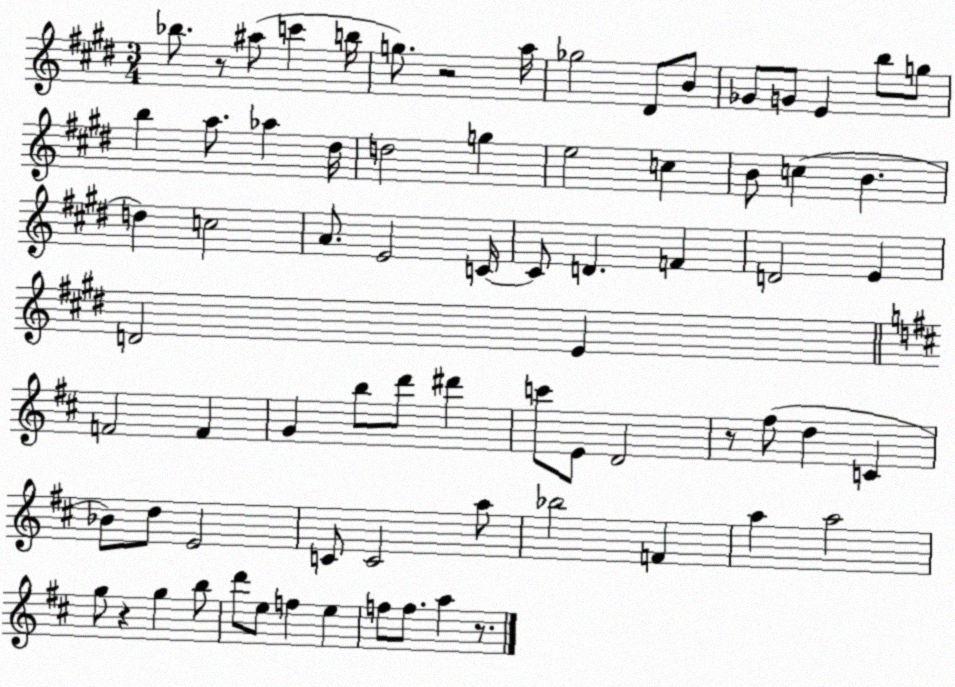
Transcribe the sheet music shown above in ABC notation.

X:1
T:
M:3/4
L:1/8
K:E
_b3/2 z (^a =c'2 =b/2 | =g3/2) z4 a/2 | _g4 D B | _G =G E2 b =g |
b2 a3/2 _a2 d/2 | =d4 =g2 | e4 =c2 | B (=c2 B3 |
=d2) =c4 | A3/2 E4 =C/2- | =C =D3 =F2 | =D4 E2 |
=D4 E2 ||
K:D
=F4 =F2 | G2 b d' ^d'2 | =c' E D4 | z (f d2 =C2 |
_B) d E4 | =C =C4 a | _b4 =F2 | a2 a4 |
g z2 g2 b | d' e =f2 e2 | =f =f3/2 a2 z3/2 |]